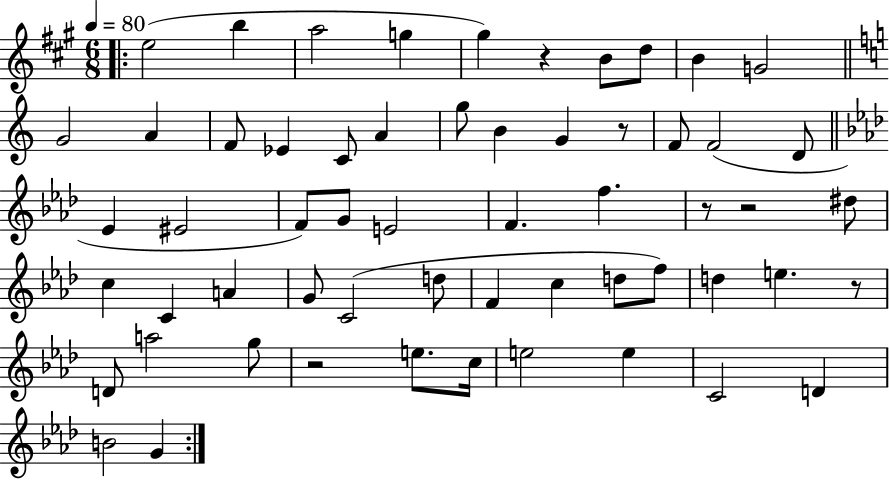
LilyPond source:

{
  \clef treble
  \numericTimeSignature
  \time 6/8
  \key a \major
  \tempo 4 = 80
  \repeat volta 2 { \bar ".|:" e''2( b''4 | a''2 g''4 | gis''4) r4 b'8 d''8 | b'4 g'2 | \break \bar "||" \break \key c \major g'2 a'4 | f'8 ees'4 c'8 a'4 | g''8 b'4 g'4 r8 | f'8 f'2( d'8 | \break \bar "||" \break \key aes \major ees'4 eis'2 | f'8) g'8 e'2 | f'4. f''4. | r8 r2 dis''8 | \break c''4 c'4 a'4 | g'8 c'2( d''8 | f'4 c''4 d''8 f''8) | d''4 e''4. r8 | \break d'8 a''2 g''8 | r2 e''8. c''16 | e''2 e''4 | c'2 d'4 | \break b'2 g'4 | }
}